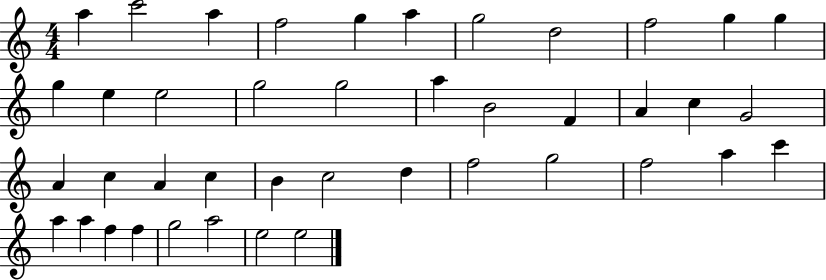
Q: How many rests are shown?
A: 0